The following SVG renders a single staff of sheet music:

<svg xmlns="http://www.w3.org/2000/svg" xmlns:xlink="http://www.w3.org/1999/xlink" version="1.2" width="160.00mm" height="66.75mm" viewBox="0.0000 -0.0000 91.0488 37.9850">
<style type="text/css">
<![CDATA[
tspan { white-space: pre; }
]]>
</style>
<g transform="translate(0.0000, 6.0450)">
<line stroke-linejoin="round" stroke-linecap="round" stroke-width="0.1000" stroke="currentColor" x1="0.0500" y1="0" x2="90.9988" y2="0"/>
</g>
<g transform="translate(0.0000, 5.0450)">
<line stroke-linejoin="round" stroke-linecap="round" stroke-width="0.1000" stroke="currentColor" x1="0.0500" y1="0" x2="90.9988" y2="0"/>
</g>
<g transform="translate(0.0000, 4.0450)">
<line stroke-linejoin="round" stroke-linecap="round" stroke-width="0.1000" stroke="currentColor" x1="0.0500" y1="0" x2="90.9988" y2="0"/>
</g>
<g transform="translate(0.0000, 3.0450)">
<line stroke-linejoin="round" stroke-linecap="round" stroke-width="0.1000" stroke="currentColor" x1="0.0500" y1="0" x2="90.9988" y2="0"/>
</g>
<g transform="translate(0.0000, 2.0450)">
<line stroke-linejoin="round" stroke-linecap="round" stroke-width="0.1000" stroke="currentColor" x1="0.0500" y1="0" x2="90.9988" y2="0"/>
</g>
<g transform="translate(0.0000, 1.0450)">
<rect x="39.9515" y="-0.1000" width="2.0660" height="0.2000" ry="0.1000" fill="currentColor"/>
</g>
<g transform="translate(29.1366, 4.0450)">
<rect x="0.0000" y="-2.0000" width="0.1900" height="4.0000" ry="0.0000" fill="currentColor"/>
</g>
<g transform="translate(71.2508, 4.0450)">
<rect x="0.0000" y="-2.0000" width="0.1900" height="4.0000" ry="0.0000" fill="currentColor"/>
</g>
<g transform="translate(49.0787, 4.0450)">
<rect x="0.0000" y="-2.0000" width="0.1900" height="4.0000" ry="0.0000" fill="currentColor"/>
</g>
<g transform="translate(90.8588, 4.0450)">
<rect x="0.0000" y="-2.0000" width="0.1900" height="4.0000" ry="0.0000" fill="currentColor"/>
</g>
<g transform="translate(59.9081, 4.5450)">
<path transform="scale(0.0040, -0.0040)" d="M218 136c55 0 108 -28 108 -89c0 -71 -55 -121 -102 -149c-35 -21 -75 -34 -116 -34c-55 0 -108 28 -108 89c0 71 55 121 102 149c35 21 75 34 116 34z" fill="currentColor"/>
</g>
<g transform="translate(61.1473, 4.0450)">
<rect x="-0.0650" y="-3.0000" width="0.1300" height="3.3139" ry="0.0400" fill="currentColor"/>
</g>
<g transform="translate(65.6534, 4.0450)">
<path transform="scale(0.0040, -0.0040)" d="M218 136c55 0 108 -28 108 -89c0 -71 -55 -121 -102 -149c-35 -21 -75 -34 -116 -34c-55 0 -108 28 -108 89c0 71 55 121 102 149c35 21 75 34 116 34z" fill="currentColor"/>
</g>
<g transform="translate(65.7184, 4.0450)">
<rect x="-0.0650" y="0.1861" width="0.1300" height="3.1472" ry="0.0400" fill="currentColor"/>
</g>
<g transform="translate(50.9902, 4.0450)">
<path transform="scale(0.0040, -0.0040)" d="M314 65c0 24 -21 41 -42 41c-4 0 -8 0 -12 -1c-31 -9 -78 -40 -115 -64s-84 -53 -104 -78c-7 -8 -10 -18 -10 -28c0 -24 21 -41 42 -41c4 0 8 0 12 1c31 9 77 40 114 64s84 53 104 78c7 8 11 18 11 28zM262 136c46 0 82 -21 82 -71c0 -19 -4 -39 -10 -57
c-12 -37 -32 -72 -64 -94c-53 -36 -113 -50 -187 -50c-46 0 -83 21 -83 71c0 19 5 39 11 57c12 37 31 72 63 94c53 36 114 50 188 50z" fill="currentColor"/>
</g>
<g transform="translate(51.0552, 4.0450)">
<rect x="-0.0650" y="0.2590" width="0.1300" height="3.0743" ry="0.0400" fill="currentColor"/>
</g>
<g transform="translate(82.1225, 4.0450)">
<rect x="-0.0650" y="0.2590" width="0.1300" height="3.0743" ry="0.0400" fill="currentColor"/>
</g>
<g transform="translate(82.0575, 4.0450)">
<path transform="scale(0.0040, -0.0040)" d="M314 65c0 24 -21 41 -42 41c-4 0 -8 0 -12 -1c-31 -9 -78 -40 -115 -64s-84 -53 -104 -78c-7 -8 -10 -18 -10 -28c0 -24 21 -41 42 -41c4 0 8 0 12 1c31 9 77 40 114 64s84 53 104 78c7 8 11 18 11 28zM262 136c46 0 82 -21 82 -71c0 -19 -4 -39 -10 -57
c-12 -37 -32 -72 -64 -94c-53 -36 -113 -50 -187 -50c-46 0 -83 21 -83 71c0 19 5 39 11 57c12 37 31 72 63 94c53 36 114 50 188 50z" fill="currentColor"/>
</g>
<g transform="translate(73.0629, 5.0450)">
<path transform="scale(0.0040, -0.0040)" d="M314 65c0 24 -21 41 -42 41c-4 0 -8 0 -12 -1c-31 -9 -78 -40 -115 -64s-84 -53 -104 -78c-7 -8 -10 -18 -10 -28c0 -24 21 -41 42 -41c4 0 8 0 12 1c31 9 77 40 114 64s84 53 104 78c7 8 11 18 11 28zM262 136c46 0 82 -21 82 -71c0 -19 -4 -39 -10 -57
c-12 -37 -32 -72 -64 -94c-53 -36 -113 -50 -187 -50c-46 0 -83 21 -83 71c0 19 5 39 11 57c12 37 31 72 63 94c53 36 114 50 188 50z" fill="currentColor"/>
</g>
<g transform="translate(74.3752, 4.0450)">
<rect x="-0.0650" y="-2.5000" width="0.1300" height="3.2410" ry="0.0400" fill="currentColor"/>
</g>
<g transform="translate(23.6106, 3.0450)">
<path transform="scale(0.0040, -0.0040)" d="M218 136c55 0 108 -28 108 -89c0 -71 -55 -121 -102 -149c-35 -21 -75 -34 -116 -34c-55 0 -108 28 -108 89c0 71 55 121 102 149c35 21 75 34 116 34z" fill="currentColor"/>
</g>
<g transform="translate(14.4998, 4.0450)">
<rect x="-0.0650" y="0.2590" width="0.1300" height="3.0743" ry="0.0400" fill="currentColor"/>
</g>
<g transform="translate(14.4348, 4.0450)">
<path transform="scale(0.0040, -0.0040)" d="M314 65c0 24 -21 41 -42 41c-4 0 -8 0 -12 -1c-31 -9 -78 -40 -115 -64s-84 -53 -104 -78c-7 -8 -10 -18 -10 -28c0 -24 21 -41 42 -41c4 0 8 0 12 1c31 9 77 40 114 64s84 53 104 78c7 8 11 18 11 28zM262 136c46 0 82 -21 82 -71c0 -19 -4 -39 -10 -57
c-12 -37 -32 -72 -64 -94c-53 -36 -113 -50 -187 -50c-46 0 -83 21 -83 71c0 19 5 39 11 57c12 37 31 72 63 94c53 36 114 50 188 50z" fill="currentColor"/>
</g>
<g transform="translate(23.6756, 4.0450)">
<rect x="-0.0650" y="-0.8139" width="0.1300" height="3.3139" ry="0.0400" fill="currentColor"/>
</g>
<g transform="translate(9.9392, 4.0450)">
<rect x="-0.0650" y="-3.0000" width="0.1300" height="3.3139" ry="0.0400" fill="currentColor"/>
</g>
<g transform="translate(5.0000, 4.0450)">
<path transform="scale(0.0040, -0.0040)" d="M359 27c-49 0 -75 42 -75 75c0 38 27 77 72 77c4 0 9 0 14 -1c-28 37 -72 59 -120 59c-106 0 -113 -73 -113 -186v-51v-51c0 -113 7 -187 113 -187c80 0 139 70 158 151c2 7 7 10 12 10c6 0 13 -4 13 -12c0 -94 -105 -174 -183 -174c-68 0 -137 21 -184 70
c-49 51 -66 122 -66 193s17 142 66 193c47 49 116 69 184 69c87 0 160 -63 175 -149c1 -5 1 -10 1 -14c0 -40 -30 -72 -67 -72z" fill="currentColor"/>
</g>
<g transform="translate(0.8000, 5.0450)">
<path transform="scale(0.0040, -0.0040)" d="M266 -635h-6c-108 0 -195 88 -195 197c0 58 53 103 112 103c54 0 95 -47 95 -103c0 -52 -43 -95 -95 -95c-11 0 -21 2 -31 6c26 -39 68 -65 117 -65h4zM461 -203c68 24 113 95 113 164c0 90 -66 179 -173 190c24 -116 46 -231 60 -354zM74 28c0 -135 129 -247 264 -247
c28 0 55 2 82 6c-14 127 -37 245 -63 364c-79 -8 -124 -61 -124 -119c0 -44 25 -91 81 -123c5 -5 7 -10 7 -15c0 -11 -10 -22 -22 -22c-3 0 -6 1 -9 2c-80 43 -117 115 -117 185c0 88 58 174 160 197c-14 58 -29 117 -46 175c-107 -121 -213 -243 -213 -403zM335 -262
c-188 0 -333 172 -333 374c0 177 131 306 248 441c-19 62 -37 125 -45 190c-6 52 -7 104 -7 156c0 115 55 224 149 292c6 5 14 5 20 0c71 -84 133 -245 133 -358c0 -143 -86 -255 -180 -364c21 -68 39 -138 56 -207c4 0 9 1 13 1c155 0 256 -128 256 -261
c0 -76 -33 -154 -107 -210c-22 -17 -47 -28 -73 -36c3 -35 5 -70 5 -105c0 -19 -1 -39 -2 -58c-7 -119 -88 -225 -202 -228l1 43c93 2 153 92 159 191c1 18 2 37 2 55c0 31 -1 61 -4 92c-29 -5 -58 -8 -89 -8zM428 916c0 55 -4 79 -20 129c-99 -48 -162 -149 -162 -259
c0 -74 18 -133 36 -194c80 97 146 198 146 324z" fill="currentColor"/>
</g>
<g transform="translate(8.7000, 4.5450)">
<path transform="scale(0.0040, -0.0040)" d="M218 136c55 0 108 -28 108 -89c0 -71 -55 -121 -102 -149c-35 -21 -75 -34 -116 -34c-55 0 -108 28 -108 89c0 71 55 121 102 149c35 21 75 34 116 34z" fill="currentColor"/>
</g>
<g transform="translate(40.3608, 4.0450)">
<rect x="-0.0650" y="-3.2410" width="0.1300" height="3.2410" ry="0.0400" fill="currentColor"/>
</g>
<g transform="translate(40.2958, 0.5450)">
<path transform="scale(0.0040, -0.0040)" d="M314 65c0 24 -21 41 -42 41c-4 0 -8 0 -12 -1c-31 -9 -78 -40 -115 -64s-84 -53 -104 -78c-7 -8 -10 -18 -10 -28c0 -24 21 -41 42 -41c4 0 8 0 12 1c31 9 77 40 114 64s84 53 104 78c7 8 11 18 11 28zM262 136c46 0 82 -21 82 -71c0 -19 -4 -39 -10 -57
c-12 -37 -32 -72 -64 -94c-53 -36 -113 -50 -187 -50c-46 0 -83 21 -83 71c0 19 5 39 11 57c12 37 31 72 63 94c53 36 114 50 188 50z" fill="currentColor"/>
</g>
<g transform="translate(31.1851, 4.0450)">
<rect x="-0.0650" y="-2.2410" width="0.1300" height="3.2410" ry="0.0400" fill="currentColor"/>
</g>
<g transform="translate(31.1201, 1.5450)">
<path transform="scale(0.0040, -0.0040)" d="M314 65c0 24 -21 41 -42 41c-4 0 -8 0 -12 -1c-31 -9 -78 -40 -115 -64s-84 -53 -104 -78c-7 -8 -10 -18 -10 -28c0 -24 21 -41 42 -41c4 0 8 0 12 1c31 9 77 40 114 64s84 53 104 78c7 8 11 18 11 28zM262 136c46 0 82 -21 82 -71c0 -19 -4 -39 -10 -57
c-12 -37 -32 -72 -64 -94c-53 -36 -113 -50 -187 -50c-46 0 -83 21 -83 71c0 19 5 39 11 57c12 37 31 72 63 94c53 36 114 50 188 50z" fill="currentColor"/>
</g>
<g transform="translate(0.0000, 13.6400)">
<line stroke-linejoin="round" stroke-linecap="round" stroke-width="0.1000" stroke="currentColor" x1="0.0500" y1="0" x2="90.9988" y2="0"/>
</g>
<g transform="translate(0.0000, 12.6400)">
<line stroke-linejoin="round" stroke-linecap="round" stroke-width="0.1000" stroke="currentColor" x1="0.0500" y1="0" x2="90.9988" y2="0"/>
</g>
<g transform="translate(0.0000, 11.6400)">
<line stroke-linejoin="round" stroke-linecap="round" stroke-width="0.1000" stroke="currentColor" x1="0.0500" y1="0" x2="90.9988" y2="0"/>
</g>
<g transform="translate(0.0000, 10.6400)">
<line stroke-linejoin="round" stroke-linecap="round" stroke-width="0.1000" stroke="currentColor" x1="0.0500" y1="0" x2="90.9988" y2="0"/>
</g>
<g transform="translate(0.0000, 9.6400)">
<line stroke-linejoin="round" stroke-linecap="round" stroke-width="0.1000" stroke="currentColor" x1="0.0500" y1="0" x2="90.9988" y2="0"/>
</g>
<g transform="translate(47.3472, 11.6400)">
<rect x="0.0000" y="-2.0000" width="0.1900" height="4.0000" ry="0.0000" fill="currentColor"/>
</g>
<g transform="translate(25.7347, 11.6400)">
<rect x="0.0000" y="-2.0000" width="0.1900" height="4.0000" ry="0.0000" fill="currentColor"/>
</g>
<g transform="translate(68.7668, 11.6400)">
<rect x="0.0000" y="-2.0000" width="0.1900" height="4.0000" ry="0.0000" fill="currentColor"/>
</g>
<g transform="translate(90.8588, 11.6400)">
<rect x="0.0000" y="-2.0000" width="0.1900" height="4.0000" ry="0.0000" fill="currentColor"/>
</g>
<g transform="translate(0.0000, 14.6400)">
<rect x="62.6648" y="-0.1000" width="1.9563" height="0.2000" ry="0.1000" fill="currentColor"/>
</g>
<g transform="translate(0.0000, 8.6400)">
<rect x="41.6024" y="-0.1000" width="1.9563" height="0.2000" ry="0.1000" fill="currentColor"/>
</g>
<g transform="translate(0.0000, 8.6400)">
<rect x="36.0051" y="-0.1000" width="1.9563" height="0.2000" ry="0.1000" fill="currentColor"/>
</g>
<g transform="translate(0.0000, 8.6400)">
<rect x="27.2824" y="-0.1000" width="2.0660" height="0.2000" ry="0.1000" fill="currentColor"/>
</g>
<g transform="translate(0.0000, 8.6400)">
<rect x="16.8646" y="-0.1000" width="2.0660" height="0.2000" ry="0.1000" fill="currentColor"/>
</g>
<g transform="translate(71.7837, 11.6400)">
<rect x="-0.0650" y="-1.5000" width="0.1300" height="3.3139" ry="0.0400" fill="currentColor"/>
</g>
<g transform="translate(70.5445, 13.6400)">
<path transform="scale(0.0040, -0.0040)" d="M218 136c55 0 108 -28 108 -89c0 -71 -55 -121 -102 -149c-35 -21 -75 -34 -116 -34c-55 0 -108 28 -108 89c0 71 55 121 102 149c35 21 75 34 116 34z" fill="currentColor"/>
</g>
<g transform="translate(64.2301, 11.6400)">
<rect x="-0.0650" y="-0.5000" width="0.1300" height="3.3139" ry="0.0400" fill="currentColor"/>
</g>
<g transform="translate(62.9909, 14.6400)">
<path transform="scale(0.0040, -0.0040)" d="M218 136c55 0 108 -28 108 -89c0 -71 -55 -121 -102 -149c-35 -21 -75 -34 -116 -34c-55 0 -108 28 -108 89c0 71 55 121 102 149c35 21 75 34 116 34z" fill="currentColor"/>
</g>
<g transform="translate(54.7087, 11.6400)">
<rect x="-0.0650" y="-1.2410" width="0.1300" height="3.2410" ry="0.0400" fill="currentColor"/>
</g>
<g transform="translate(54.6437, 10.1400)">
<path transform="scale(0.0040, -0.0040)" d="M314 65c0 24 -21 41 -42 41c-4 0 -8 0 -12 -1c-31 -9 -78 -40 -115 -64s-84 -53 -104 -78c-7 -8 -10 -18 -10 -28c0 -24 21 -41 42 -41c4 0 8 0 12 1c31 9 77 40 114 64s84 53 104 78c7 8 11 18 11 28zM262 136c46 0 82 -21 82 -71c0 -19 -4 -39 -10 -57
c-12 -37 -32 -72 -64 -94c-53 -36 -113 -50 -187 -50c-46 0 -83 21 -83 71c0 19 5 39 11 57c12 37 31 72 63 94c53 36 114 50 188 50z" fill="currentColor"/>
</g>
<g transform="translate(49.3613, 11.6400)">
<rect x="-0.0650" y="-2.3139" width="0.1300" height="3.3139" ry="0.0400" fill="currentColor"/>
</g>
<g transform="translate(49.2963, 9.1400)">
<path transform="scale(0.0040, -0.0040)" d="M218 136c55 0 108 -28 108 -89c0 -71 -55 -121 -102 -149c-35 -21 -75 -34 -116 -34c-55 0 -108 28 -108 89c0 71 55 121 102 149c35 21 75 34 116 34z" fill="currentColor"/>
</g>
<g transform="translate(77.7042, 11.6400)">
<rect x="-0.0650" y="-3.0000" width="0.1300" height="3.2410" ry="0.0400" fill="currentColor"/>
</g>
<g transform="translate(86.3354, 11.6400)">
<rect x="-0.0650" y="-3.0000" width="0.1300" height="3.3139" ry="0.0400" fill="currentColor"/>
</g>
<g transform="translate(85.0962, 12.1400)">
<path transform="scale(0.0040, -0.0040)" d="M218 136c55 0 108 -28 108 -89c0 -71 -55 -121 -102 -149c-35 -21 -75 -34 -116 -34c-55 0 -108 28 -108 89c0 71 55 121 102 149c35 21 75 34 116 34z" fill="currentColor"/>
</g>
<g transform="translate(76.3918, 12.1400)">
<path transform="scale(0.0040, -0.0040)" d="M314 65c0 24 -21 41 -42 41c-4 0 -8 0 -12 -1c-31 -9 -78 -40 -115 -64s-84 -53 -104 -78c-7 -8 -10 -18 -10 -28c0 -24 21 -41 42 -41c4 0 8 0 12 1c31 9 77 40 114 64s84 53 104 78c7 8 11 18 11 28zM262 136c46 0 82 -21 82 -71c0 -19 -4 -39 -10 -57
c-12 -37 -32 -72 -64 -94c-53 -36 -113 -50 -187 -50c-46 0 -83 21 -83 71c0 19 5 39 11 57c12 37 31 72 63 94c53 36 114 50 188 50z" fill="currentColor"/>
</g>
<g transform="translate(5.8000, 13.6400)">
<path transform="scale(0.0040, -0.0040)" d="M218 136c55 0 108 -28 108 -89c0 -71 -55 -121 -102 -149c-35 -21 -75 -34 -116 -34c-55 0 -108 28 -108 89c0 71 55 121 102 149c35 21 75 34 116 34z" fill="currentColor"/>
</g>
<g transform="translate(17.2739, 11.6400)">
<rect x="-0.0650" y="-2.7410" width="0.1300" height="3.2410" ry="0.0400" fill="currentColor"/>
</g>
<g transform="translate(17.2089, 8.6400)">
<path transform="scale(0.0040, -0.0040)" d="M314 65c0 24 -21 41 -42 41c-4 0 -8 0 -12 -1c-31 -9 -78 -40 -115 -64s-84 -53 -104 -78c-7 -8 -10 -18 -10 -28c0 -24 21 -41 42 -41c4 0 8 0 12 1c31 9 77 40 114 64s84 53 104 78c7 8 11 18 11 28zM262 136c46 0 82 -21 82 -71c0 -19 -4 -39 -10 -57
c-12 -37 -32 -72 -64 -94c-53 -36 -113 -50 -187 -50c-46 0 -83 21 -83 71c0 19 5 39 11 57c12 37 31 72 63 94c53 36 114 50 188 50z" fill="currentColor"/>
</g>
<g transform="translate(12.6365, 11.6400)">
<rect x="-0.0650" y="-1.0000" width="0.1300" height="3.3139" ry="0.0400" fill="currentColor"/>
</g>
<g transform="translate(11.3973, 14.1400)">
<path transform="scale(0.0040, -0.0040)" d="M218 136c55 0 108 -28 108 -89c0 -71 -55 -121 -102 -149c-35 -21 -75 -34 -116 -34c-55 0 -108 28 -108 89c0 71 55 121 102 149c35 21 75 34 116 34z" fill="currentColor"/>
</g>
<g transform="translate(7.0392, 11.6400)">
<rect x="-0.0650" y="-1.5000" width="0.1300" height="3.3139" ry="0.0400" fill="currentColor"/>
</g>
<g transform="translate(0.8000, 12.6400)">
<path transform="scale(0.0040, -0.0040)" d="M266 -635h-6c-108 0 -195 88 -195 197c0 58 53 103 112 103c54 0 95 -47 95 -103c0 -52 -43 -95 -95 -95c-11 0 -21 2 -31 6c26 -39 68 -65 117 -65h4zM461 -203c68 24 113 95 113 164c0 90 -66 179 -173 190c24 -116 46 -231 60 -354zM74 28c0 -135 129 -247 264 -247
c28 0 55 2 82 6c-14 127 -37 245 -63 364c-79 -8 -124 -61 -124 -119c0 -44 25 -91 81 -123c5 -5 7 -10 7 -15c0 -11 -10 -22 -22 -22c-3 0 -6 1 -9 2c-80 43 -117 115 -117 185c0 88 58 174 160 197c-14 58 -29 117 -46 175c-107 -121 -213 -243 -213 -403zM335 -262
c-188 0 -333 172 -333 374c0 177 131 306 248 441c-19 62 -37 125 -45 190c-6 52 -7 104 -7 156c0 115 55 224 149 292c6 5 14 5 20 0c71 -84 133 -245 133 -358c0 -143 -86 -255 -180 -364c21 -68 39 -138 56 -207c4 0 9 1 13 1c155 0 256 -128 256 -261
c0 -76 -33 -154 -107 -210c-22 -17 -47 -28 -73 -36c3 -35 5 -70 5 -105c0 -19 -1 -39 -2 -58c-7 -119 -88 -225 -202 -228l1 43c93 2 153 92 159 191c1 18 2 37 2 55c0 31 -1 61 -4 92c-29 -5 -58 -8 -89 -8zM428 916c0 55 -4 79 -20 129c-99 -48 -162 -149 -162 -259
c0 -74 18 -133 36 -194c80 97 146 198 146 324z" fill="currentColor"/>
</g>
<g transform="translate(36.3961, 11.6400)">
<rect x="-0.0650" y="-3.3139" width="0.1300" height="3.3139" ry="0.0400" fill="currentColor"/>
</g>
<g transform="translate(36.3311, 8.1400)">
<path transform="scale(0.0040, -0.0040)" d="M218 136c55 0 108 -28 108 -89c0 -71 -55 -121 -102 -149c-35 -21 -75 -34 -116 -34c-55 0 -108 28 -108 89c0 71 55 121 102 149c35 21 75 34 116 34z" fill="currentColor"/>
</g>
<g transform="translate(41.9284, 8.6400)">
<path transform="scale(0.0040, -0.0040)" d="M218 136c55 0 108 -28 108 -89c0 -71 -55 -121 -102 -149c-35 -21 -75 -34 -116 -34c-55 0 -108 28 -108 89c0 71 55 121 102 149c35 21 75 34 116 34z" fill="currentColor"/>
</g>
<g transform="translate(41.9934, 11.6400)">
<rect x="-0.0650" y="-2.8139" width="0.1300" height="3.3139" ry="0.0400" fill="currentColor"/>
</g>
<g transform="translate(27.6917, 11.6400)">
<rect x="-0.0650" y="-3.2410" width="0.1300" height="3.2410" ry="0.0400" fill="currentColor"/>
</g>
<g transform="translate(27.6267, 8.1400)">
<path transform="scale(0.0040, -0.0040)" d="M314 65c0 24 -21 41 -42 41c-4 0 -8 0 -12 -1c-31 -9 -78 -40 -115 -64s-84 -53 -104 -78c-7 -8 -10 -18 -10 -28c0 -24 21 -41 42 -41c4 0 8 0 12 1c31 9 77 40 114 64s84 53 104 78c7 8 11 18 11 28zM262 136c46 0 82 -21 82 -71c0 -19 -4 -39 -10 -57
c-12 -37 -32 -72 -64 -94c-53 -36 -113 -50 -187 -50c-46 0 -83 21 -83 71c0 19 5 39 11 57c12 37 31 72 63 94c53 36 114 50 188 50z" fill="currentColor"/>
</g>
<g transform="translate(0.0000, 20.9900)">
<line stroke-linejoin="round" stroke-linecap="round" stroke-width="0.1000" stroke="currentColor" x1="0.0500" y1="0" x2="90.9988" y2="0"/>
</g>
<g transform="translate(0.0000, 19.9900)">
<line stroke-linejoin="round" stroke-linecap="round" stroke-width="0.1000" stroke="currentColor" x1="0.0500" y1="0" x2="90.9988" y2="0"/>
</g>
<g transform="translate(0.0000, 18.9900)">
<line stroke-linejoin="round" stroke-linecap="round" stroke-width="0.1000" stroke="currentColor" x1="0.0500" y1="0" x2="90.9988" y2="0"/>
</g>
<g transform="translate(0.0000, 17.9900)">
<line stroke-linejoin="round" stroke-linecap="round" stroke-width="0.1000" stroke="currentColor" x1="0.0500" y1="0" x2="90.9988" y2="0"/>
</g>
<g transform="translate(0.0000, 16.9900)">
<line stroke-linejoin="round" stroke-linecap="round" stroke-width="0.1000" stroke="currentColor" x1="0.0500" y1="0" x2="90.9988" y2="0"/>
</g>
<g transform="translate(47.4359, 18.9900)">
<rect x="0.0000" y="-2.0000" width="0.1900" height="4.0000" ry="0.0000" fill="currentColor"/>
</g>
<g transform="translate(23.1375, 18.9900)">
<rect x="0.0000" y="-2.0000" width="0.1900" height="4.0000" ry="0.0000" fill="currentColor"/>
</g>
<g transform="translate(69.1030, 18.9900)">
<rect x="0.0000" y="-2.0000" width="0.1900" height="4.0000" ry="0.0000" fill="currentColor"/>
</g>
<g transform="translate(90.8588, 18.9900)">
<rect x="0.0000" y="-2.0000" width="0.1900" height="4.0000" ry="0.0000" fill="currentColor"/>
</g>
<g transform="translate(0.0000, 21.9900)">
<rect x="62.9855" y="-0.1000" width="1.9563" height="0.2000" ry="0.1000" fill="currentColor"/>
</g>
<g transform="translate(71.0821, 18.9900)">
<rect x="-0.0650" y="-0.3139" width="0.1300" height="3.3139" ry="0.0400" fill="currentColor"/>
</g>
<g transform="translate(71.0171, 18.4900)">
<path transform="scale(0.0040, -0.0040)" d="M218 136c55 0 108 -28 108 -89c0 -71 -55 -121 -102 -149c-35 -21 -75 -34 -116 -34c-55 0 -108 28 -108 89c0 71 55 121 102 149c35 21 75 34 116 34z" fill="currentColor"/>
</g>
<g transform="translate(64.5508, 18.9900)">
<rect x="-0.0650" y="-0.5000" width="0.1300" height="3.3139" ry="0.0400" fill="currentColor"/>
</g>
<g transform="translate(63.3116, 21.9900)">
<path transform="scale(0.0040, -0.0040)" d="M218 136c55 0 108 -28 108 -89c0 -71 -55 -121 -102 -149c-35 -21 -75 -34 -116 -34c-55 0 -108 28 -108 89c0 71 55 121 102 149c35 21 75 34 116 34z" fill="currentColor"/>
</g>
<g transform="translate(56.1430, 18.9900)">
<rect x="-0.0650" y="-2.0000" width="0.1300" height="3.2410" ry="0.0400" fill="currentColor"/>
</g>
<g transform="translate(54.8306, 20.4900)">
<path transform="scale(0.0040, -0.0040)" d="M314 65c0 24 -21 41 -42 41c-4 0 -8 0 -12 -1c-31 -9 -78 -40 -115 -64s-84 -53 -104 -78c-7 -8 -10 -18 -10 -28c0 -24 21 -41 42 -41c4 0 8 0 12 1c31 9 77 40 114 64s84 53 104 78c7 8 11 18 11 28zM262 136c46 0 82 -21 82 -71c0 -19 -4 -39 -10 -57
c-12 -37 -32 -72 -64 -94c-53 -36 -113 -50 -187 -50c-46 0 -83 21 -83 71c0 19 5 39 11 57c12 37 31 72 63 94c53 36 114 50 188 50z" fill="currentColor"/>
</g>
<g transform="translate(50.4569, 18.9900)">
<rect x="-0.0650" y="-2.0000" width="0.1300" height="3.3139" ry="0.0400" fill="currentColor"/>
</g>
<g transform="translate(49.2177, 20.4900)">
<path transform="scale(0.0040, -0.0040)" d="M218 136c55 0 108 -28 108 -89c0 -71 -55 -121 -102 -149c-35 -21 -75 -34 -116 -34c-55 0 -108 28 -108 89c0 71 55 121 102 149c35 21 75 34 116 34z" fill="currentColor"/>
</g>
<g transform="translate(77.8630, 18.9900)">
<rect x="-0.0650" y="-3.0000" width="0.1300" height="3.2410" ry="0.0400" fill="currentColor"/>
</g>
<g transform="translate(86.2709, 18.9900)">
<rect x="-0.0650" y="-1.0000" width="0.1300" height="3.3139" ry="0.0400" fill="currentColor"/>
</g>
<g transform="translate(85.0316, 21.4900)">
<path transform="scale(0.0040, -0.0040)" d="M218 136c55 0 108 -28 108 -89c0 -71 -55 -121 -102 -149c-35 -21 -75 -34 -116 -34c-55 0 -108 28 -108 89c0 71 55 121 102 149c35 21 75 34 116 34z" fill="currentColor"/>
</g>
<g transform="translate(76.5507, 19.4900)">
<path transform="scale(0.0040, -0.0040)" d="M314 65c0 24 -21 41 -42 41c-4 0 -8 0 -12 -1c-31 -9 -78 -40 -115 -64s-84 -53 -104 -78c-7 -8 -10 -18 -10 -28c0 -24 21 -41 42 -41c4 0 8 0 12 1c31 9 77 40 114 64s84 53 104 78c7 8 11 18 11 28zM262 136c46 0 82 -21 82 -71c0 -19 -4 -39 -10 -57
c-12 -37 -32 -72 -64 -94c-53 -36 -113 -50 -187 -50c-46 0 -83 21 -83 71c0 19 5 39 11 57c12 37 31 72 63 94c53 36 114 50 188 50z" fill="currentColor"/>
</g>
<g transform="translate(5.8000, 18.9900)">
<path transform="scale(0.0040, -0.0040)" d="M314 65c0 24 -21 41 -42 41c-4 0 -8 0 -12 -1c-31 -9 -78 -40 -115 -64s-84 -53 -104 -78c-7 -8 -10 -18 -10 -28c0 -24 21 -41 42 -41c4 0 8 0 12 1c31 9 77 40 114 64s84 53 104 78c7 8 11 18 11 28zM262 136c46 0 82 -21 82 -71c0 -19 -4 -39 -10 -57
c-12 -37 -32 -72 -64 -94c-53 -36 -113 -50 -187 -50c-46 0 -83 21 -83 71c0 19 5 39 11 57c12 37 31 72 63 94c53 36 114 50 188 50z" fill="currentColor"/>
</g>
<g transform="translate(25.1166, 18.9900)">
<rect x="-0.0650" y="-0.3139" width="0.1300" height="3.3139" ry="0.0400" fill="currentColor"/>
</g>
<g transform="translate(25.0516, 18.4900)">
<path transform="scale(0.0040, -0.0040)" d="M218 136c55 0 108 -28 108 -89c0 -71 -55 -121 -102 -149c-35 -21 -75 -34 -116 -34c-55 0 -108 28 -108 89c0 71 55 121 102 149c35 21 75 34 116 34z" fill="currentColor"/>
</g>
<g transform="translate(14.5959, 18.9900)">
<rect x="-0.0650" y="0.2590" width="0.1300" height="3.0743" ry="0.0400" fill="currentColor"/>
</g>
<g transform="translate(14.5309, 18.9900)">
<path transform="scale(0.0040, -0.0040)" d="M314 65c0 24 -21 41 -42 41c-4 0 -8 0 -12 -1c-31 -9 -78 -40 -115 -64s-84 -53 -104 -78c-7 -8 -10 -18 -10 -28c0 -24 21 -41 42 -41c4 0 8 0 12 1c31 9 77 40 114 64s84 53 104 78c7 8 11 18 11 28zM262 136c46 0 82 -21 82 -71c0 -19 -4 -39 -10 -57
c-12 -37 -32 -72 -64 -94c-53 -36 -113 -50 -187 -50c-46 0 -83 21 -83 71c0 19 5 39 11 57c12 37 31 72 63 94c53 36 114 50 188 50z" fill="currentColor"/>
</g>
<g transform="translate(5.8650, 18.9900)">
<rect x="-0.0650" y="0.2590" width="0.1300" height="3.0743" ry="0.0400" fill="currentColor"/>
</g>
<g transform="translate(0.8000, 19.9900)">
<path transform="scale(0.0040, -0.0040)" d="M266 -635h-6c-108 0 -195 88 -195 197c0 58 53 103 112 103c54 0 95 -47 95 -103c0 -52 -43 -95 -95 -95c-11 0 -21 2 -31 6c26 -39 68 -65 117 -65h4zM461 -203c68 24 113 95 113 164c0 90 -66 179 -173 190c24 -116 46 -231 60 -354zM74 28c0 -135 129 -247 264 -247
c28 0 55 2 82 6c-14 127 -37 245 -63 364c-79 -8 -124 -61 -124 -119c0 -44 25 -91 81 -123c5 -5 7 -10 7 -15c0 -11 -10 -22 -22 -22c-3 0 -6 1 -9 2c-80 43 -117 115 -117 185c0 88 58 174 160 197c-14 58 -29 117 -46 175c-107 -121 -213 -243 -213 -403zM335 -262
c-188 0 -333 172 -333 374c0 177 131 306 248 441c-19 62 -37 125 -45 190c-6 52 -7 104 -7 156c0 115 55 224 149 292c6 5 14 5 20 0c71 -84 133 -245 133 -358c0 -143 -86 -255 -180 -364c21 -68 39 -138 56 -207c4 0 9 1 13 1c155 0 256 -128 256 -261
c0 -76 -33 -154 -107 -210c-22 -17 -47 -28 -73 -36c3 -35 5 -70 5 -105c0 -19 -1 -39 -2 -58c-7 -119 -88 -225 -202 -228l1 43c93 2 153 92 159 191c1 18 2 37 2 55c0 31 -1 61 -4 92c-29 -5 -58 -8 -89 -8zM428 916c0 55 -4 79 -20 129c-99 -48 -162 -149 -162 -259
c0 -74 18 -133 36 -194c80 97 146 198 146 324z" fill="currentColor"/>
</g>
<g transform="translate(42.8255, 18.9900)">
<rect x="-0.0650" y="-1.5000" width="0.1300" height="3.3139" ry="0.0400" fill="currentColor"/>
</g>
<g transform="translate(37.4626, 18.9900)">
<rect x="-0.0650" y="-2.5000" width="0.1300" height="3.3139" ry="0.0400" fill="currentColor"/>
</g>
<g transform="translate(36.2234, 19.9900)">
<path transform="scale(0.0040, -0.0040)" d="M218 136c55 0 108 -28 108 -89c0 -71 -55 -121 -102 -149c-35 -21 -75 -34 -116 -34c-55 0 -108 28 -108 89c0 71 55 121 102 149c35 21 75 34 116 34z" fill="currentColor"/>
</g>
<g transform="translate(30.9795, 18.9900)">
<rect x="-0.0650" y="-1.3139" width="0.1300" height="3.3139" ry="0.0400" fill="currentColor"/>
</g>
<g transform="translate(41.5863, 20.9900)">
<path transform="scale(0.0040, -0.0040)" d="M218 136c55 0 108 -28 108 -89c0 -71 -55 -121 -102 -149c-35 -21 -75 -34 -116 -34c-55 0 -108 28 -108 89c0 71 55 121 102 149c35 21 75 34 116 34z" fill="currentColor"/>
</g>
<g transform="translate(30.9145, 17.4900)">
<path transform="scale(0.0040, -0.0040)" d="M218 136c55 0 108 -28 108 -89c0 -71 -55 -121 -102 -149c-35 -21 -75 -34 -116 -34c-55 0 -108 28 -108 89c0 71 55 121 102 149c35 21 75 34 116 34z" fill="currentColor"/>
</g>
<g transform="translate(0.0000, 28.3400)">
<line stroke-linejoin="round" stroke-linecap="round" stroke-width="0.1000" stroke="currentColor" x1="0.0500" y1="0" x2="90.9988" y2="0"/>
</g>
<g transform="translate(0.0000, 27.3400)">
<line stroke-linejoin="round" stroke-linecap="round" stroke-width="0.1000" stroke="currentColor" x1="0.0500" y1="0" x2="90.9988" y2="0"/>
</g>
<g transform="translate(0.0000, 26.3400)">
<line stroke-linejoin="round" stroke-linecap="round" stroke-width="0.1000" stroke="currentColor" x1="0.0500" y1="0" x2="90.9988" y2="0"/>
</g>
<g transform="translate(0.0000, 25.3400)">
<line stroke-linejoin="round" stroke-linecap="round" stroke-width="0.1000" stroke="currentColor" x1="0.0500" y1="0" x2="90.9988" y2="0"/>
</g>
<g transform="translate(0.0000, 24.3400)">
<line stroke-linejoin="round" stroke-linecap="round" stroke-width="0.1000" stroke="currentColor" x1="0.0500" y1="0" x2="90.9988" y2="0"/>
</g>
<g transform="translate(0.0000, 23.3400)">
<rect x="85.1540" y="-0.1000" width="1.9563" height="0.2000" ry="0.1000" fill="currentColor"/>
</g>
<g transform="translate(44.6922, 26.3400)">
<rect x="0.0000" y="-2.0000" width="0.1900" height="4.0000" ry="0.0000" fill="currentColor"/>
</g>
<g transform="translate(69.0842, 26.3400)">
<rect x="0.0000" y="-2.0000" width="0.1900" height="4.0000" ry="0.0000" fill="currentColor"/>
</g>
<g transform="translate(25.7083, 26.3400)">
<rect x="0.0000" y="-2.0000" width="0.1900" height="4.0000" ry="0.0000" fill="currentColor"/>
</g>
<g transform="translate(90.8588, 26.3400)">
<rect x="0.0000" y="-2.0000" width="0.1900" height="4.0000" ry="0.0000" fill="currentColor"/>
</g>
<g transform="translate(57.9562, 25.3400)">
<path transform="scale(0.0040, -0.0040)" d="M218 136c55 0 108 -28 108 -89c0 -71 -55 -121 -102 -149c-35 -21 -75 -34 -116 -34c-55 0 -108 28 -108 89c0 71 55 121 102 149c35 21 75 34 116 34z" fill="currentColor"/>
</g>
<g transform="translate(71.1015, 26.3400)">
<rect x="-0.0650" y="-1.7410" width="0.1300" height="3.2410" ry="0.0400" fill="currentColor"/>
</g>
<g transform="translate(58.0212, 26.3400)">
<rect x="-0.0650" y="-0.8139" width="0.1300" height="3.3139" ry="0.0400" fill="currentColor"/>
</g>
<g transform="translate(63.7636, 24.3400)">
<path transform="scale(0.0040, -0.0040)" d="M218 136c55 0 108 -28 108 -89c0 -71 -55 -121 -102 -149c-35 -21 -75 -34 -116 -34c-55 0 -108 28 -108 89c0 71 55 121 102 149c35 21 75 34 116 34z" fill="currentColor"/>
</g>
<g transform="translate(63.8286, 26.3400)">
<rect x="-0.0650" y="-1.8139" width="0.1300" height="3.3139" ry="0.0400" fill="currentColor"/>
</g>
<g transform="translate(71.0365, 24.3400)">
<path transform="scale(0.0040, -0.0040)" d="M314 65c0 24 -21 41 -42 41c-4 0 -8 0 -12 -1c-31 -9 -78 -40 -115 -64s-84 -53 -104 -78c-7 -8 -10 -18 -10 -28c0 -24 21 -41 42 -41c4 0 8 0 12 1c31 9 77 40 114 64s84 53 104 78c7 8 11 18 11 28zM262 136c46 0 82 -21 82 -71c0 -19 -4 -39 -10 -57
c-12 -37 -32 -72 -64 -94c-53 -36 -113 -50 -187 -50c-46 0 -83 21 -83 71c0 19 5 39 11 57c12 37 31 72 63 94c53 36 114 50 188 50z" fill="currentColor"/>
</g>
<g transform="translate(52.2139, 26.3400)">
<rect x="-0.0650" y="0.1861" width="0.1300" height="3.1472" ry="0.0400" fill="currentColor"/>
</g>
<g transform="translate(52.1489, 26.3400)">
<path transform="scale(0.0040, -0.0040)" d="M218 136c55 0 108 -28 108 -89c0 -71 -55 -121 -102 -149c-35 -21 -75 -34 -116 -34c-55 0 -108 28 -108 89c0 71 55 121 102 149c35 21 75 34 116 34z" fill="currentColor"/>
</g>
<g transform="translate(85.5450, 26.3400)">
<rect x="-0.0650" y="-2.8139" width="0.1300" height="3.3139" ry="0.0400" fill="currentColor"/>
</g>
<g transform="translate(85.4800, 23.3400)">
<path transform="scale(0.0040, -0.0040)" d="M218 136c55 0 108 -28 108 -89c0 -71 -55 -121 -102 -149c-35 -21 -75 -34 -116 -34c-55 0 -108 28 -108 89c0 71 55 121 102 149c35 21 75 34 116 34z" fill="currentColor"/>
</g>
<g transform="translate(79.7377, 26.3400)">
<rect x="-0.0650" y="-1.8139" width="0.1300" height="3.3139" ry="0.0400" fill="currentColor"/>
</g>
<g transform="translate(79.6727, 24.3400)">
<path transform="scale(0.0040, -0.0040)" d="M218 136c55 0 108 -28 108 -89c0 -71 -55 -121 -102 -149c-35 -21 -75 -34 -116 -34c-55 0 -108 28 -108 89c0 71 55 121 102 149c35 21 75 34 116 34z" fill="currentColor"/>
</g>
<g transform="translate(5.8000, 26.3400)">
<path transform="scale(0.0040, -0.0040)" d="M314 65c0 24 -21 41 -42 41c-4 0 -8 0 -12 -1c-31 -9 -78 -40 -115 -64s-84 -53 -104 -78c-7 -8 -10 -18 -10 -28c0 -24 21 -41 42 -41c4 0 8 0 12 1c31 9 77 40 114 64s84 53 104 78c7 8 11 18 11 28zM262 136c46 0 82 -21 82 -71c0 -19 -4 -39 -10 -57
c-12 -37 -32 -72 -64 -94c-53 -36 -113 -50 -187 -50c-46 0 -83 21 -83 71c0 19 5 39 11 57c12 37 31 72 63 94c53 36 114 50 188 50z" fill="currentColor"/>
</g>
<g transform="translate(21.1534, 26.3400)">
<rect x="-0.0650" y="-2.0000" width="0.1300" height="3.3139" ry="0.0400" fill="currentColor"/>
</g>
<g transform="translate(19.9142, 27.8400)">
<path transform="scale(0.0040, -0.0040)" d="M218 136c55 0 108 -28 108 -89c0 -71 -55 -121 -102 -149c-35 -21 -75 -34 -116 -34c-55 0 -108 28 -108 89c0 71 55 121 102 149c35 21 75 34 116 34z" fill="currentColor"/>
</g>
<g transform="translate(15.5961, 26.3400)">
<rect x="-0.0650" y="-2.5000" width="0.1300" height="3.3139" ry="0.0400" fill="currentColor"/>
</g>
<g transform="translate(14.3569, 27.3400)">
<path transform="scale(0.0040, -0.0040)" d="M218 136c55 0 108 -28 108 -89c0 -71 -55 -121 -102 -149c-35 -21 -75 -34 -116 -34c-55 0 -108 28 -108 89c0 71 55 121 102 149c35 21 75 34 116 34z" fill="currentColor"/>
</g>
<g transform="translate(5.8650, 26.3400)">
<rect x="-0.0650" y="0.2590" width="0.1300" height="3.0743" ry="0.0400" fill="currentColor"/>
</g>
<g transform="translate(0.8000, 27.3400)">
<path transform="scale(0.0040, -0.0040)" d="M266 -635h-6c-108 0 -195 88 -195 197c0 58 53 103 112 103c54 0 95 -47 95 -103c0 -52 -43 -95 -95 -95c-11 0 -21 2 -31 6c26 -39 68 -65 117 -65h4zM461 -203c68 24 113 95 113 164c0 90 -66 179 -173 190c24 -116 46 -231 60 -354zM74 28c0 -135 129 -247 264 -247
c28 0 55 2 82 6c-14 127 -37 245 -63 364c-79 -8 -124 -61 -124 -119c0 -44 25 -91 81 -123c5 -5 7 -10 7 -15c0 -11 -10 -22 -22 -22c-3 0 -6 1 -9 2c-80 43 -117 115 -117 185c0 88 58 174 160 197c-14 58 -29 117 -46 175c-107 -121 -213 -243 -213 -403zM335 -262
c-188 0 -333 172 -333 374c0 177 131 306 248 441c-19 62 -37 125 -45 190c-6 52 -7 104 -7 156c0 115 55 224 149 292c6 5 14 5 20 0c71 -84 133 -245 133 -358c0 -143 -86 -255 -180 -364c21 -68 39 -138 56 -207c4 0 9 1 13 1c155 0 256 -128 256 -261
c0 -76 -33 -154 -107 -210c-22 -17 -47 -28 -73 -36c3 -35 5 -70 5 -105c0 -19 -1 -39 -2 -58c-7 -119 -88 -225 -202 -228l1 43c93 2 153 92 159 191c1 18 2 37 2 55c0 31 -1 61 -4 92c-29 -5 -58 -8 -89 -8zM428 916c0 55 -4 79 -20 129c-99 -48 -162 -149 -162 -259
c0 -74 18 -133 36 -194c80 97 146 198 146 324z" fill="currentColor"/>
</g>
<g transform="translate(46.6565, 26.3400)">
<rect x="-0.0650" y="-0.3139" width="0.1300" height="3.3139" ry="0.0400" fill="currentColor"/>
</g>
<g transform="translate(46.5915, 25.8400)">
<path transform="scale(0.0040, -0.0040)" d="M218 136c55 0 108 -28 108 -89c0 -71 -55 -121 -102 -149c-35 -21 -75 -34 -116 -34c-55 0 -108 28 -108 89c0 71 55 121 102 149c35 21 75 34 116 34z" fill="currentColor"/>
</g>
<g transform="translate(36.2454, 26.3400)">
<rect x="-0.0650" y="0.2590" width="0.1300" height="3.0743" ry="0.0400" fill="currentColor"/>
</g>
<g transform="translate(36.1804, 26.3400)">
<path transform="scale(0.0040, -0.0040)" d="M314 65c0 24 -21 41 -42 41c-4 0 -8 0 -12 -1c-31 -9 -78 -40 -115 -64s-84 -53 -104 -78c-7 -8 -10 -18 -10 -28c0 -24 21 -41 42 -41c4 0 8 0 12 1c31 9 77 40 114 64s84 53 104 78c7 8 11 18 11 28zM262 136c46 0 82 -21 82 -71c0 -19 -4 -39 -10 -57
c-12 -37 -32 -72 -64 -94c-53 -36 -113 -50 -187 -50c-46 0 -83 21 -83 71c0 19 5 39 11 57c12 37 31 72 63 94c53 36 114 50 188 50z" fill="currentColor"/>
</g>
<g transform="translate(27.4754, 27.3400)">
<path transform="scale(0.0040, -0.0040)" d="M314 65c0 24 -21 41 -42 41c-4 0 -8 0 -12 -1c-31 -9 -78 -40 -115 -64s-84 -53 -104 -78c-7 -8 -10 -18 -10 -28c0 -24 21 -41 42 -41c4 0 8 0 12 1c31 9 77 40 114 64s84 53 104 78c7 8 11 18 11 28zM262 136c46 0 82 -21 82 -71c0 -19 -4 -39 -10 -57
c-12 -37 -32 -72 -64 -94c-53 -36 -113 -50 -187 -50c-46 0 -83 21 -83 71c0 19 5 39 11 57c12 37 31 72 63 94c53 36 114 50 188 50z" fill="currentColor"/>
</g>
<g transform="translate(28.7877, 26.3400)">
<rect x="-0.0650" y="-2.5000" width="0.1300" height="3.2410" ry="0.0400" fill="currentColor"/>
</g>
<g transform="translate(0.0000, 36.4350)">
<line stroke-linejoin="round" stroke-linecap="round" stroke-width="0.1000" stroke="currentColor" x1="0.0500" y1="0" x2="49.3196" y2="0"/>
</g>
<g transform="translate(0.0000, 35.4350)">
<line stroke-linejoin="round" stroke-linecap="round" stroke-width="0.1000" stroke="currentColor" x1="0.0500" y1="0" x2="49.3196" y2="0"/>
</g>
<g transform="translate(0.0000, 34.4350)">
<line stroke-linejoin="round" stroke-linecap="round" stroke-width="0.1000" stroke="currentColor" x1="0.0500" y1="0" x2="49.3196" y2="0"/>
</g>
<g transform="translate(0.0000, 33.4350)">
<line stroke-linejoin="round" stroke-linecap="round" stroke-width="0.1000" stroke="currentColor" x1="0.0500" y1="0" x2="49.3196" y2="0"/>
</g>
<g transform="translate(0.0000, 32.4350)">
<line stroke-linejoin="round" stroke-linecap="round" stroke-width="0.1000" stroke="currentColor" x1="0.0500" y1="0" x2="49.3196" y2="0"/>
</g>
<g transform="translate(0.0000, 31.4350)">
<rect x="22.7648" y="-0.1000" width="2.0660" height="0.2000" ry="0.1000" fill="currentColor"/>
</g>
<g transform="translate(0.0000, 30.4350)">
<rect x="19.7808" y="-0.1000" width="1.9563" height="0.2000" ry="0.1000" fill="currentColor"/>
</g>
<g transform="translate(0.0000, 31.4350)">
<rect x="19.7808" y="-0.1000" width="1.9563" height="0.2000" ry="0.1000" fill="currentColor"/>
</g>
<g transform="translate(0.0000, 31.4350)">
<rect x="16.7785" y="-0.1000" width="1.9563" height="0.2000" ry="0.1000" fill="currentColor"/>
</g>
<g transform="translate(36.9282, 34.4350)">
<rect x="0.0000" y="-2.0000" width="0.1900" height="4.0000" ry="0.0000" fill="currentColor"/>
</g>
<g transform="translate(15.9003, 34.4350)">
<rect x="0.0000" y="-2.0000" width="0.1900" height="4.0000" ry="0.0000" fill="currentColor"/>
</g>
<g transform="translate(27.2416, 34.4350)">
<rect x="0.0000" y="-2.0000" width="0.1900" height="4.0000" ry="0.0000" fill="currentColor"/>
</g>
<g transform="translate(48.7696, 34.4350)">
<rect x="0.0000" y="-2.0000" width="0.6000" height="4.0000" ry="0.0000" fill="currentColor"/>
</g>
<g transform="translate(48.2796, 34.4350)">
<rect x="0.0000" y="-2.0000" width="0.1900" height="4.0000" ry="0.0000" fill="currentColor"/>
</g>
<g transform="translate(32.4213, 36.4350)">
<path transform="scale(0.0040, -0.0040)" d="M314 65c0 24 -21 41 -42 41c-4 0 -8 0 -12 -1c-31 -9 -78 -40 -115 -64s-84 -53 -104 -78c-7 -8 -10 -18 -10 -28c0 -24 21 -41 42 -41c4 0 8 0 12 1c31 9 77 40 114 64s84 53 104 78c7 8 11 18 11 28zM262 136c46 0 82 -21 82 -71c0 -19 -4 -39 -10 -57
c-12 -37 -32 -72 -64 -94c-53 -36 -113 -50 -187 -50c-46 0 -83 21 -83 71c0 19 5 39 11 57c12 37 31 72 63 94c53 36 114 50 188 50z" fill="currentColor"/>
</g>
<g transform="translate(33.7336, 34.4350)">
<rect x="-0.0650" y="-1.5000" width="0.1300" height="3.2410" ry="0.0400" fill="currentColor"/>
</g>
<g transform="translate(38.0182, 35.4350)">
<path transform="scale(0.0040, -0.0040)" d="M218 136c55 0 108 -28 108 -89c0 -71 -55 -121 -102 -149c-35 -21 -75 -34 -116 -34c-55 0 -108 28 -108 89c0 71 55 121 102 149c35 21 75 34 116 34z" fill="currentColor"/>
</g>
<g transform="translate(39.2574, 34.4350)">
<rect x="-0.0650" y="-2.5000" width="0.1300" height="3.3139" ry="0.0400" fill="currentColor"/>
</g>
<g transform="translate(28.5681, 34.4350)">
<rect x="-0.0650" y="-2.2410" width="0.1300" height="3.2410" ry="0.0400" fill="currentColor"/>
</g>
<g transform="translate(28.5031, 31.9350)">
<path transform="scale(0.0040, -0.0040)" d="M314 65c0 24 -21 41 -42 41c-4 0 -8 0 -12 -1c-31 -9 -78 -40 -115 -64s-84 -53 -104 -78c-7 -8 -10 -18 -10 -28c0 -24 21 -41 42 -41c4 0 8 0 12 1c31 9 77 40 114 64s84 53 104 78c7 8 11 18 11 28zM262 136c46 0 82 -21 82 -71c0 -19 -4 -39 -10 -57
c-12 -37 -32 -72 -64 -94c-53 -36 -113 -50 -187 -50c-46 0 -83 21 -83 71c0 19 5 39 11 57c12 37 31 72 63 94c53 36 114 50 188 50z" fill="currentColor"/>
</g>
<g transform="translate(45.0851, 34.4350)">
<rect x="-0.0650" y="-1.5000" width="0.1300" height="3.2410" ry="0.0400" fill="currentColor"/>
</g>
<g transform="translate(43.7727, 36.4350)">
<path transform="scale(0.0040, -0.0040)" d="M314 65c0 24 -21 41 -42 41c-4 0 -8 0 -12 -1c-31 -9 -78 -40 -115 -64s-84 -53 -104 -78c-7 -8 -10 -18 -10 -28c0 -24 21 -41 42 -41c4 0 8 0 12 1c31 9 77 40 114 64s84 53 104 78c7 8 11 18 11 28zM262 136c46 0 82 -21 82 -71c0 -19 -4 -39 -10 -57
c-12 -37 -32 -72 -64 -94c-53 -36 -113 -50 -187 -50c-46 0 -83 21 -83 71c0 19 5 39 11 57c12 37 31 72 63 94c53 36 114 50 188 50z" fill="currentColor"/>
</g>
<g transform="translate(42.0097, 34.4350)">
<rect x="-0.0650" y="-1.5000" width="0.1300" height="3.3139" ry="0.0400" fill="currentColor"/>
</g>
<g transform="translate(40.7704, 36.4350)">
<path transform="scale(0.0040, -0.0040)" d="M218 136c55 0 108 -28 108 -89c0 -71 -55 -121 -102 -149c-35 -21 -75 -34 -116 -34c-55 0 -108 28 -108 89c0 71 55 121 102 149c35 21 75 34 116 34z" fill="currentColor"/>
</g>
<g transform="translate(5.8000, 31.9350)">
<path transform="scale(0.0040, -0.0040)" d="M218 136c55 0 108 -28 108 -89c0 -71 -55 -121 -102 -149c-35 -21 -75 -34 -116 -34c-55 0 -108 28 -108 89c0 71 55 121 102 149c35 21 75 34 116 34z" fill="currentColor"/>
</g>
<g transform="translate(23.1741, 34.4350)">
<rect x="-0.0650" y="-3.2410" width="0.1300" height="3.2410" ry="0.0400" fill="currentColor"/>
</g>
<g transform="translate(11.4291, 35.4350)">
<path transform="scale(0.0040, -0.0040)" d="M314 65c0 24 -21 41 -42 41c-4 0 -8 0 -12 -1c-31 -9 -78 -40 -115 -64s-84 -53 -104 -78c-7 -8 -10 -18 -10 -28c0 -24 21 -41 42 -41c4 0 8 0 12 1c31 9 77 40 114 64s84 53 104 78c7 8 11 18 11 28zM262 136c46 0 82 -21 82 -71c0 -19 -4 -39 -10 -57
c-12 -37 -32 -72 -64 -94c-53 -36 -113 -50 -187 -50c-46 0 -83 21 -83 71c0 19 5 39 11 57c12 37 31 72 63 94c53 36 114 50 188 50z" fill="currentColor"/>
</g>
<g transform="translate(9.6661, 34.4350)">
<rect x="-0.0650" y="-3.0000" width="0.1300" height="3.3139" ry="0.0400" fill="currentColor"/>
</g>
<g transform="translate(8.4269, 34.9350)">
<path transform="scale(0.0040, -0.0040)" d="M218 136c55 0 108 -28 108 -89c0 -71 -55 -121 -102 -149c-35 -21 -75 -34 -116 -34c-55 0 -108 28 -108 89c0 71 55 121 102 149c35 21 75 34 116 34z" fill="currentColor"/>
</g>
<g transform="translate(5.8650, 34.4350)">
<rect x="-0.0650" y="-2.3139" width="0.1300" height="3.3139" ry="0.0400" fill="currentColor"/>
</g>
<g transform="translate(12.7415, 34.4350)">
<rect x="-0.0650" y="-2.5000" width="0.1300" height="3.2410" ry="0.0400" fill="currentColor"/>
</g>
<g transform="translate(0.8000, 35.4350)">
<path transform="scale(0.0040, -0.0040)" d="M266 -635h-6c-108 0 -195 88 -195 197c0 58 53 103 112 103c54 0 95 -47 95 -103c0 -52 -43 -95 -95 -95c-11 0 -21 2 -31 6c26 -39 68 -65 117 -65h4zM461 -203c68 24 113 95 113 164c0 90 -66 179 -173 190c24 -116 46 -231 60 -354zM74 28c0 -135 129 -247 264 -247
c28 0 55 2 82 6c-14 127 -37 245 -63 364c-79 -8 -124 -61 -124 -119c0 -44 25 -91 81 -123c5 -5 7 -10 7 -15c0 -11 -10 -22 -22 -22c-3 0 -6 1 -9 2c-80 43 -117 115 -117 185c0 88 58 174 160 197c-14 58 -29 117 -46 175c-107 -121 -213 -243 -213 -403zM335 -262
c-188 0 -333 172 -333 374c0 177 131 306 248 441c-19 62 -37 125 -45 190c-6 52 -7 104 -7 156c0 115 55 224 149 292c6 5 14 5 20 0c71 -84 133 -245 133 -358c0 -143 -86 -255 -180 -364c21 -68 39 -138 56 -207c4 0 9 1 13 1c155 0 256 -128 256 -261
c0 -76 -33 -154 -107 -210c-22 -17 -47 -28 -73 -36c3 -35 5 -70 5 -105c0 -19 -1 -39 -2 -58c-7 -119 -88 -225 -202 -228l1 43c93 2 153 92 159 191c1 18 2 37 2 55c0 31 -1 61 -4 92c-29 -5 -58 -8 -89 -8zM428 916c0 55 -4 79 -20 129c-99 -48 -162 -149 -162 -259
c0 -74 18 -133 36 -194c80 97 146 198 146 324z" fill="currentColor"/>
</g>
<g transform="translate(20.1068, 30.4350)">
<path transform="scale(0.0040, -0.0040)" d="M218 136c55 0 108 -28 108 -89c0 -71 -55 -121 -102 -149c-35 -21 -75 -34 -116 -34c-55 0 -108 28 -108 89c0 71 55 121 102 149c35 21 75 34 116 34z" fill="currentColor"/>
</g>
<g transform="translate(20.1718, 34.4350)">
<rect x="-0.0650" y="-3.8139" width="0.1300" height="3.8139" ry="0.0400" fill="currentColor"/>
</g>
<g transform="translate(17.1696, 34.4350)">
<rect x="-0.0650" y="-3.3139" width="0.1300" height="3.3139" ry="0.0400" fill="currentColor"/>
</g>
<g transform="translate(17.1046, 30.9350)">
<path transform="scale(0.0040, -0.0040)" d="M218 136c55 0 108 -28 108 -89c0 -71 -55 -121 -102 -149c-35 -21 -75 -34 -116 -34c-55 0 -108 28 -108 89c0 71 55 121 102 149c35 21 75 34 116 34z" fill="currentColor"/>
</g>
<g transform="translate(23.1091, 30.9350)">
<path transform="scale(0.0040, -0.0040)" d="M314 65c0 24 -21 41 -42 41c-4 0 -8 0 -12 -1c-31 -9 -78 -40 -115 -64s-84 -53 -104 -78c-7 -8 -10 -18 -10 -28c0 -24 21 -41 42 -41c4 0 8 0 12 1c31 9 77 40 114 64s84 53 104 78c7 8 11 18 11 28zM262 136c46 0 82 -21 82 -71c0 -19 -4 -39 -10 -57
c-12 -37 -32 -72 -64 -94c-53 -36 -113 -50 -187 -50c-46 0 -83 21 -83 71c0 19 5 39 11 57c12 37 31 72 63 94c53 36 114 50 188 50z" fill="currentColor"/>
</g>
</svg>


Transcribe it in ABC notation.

X:1
T:
M:C
L:1/8
K:C
A2 B4 d2 | g4 b4 | B4 A2 B2 | G4 B4 |
E2 D2 a4 | b4 b2 a2 | g2 e4 C2 | E2 A4 A2 |
B4 B4 | c2 e2 G2 E2 | F2 F4 C2 | c2 A4 D2 |
B4 G2 F2 | G4 B4 | c2 B2 d2 f2 | f4 f2 a2 |
g2 A2 G4 | b2 c'2 b4 | g4 E4 | G2 E2 E4 |]